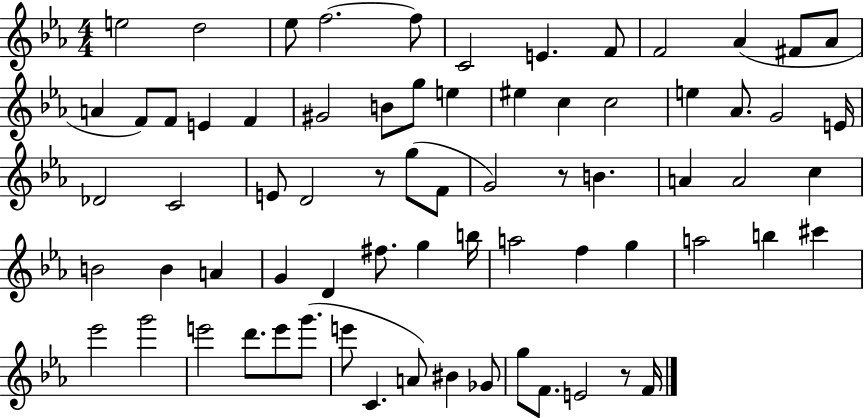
{
  \clef treble
  \numericTimeSignature
  \time 4/4
  \key ees \major
  e''2 d''2 | ees''8 f''2.~ f''8 | c'2 e'4. f'8 | f'2 aes'4( fis'8 aes'8 | \break a'4 f'8) f'8 e'4 f'4 | gis'2 b'8 g''8 e''4 | eis''4 c''4 c''2 | e''4 aes'8. g'2 e'16 | \break des'2 c'2 | e'8 d'2 r8 g''8( f'8 | g'2) r8 b'4. | a'4 a'2 c''4 | \break b'2 b'4 a'4 | g'4 d'4 fis''8. g''4 b''16 | a''2 f''4 g''4 | a''2 b''4 cis'''4 | \break ees'''2 g'''2 | e'''2 d'''8. e'''8 g'''8.( | e'''8 c'4. a'8) bis'4 ges'8 | g''8 f'8. e'2 r8 f'16 | \break \bar "|."
}